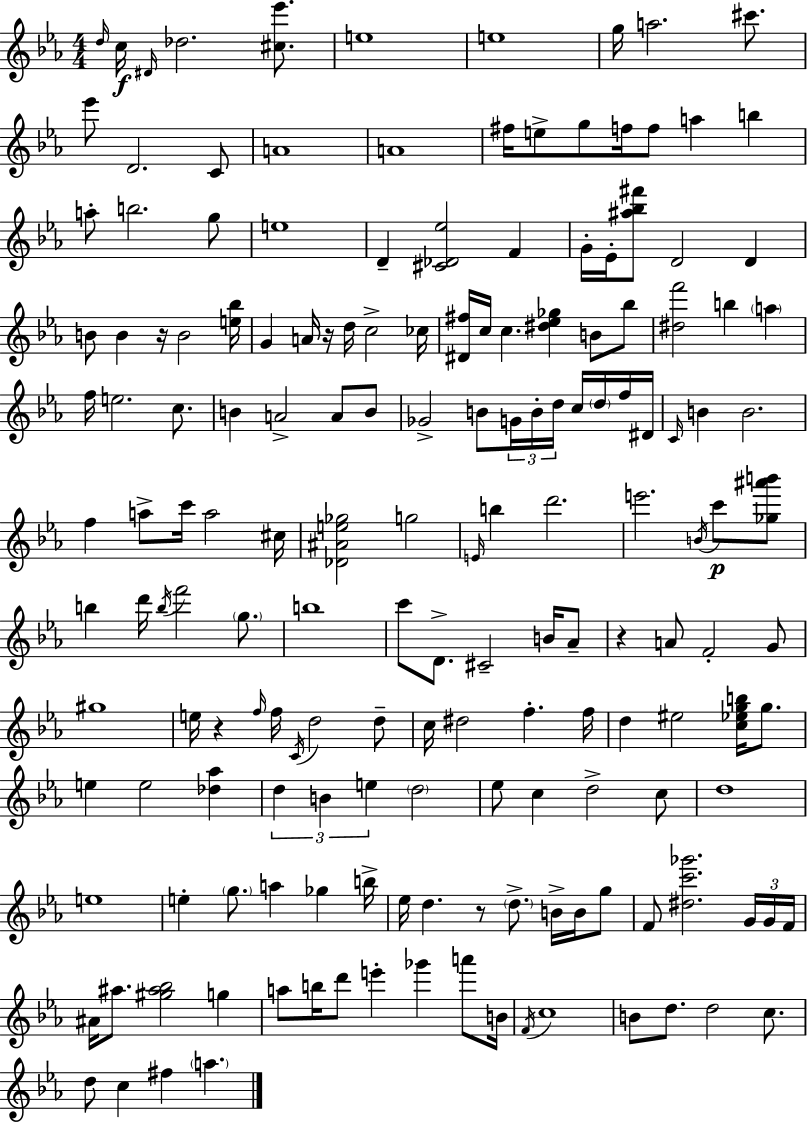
{
  \clef treble
  \numericTimeSignature
  \time 4/4
  \key c \minor
  \grace { d''16 }\f c''16 \grace { dis'16 } des''2. <cis'' ees'''>8. | e''1 | e''1 | g''16 a''2. cis'''8. | \break ees'''8 d'2. c'8 | a'1 | a'1 | fis''16 e''8-> g''8 f''16 f''8 a''4 b''4 | \break a''8-. b''2. g''8 | e''1 | d'4-- <cis' des' ees''>2 f'4 | g'16-. ees'16-. <ais'' bes'' fis'''>8 d'2 d'4 | \break b'8 b'4 r16 b'2 <e'' bes''>16 | g'4 a'16 r16 d''16 c''2-> ces''16 | <dis' fis''>16 c''16 c''4. <dis'' ees'' ges''>4 b'8 bes''8 | <dis'' f'''>2 b''4 \parenthesize a''4 | \break f''16 e''2. c''8. | b'4 a'2-> a'8 b'8 | ges'2-> b'8 \tuplet 3/2 { g'16 b'16-. d''16 } c''16 \parenthesize d''16 f''16 dis'16 | \grace { c'16 } b'4 b'2. | \break f''4 a''8-> c'''16 a''2 cis''16 | <des' ais' e'' ges''>2 g''2 | \grace { e'16 } b''4 d'''2. | e'''2. \acciaccatura { b'16 }\p c'''8 <ges'' ais''' b'''>8 | \break b''4 d'''16 \acciaccatura { b''16 } f'''2 \parenthesize g''8. | b''1 | c'''8 d'8.-> cis'2-- b'16 aes'8-- | r4 a'8 f'2-. g'8 | \break gis''1 | e''16 r4 \grace { f''16 } f''16 \acciaccatura { c'16 } d''2 d''8-- | c''16 dis''2 f''4.-. f''16 | d''4 eis''2 <c'' ees'' g'' b''>16 g''8. | \break e''4 e''2 <des'' aes''>4 | \tuplet 3/2 { d''4 b'4 e''4 } \parenthesize d''2 | ees''8 c''4 d''2-> c''8 | d''1 | \break e''1 | e''4-. \parenthesize g''8. a''4 ges''4 b''16-> | ees''16 d''4. r8 \parenthesize d''8.-> b'16-> b'16 g''8 | f'8 <dis'' c''' ges'''>2. \tuplet 3/2 { g'16 g'16 f'16 } | \break ais'16 ais''8. <gis'' ais'' bes''>2 g''4 | a''8 b''16 d'''8 e'''4-. ges'''4 a'''8 b'16 | \acciaccatura { f'16 } c''1 | b'8 d''8. d''2 c''8. | \break d''8 c''4 fis''4 \parenthesize a''4. | \bar "|."
}